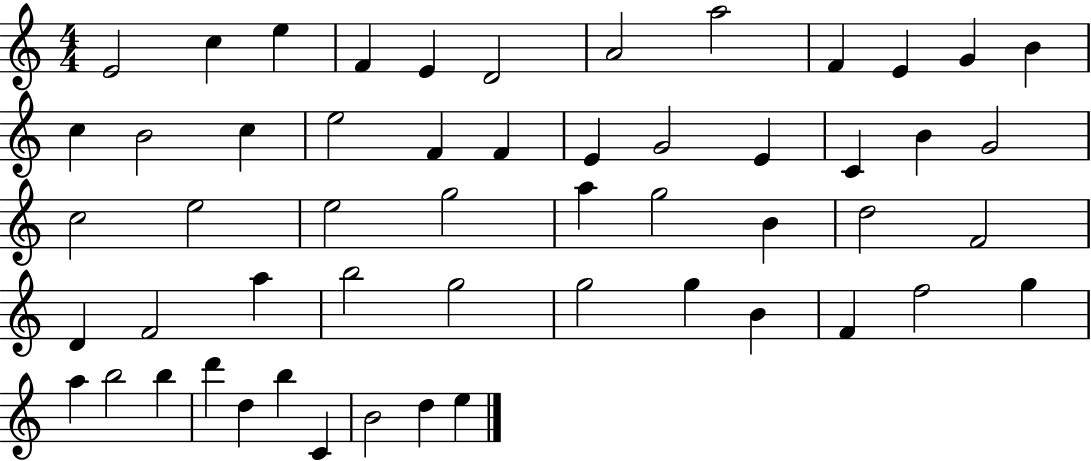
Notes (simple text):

E4/h C5/q E5/q F4/q E4/q D4/h A4/h A5/h F4/q E4/q G4/q B4/q C5/q B4/h C5/q E5/h F4/q F4/q E4/q G4/h E4/q C4/q B4/q G4/h C5/h E5/h E5/h G5/h A5/q G5/h B4/q D5/h F4/h D4/q F4/h A5/q B5/h G5/h G5/h G5/q B4/q F4/q F5/h G5/q A5/q B5/h B5/q D6/q D5/q B5/q C4/q B4/h D5/q E5/q